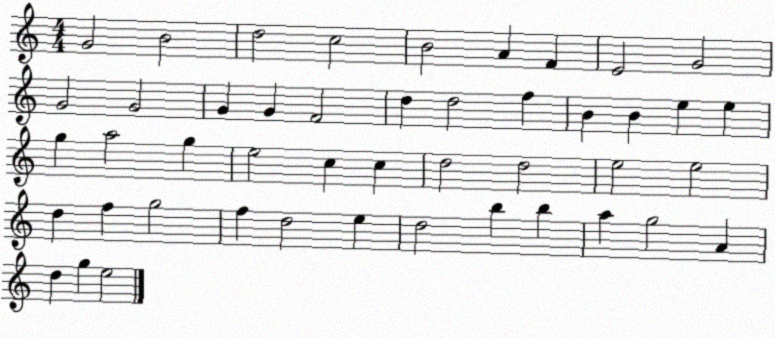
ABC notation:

X:1
T:
M:4/4
L:1/8
K:C
G4 B4 | d4 c4 | B4 A2 F2 | E4 G4 |
G4 G4 | G2 G2 F4 | d2 d4 f2 | B2 B2 e2 e2 |
g2 a4 g2 | e4 c2 c2 | d4 d4 | e4 e4 |
d2 f2 g4 | f2 d4 e2 | d4 b2 b2 | a2 g4 A2 |
d2 g2 e4 |]